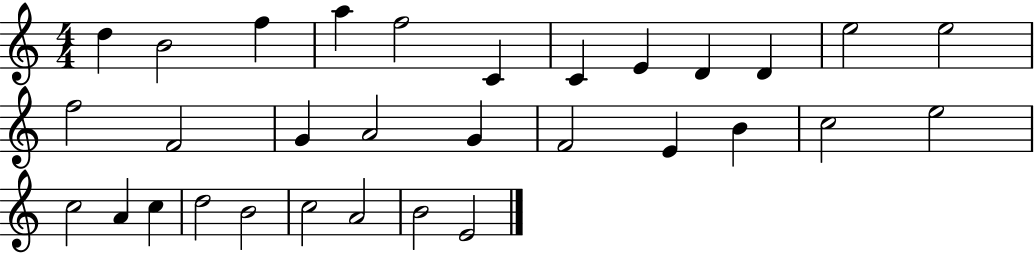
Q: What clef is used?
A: treble